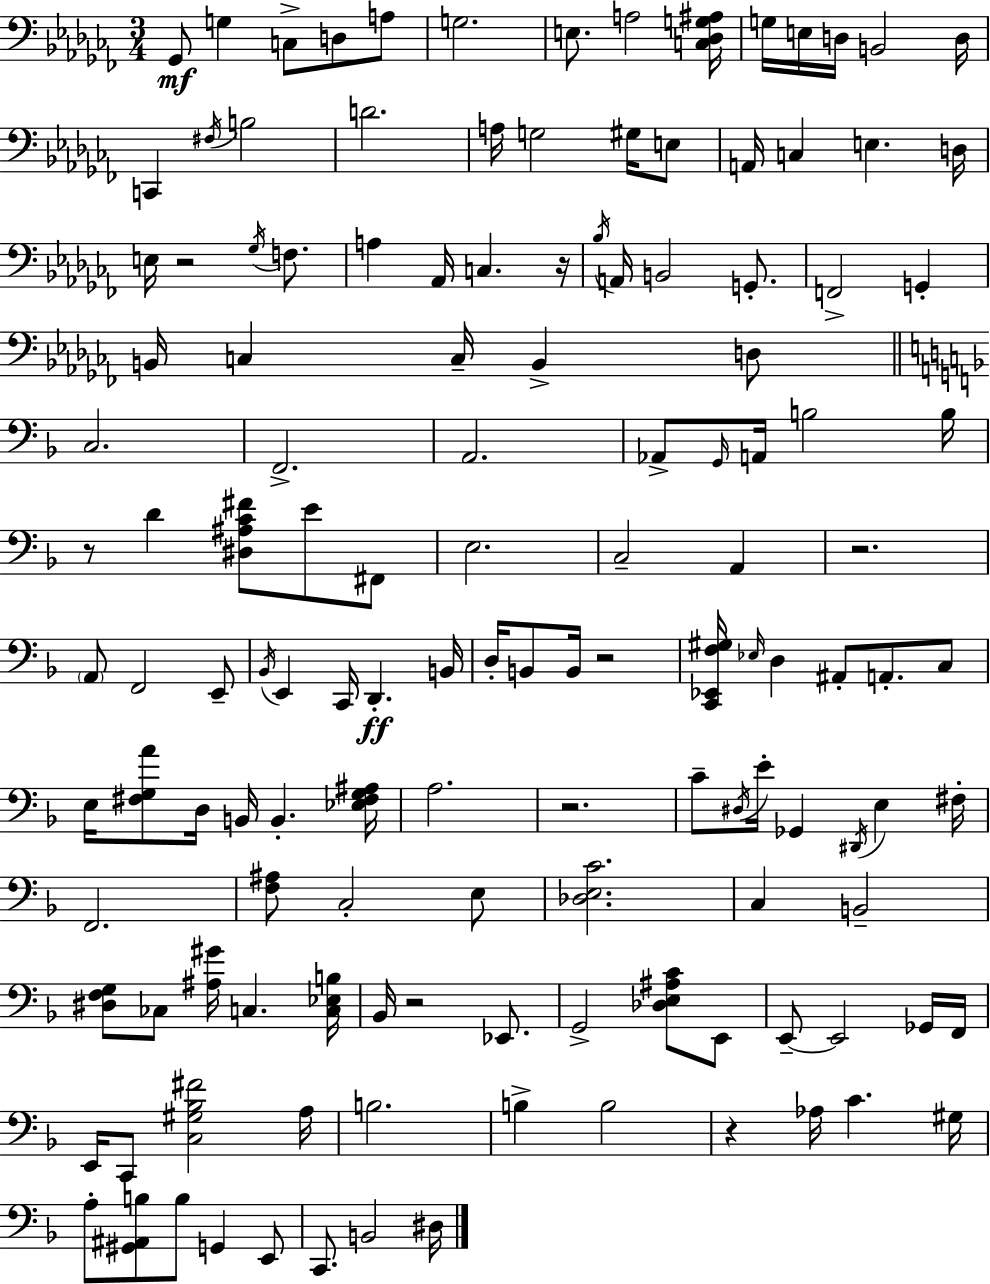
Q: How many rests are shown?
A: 8